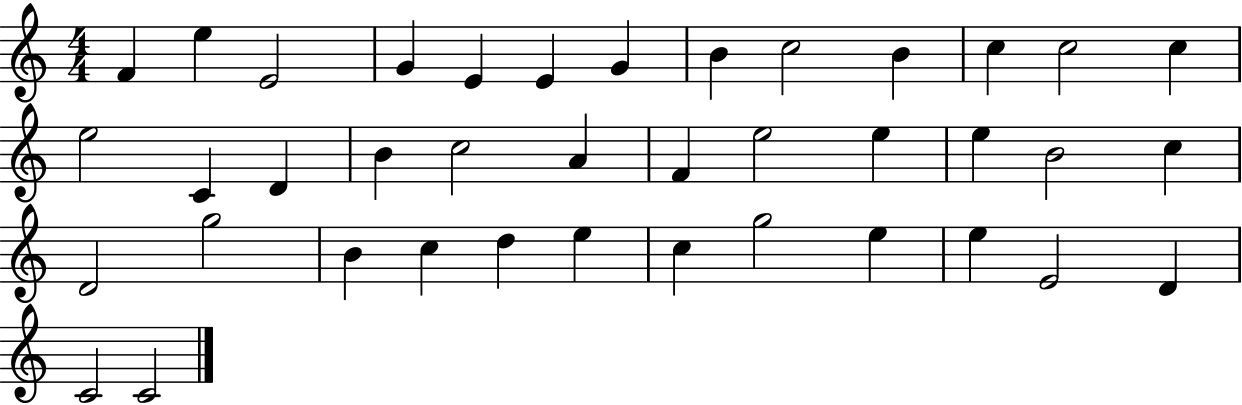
X:1
T:
M:4/4
L:1/8
K:C
F2 e2 E4 | G2 E2 E2 G2 | B2 c4 B2 | c2 c4 c2 |
e4 C2 D2 | B2 c4 A2 | F2 e4 e2 | e2 B4 c2 |
D4 g4 | B2 c2 d2 e2 | c2 g4 e2 | e2 E4 D2 |
C4 C4 |]